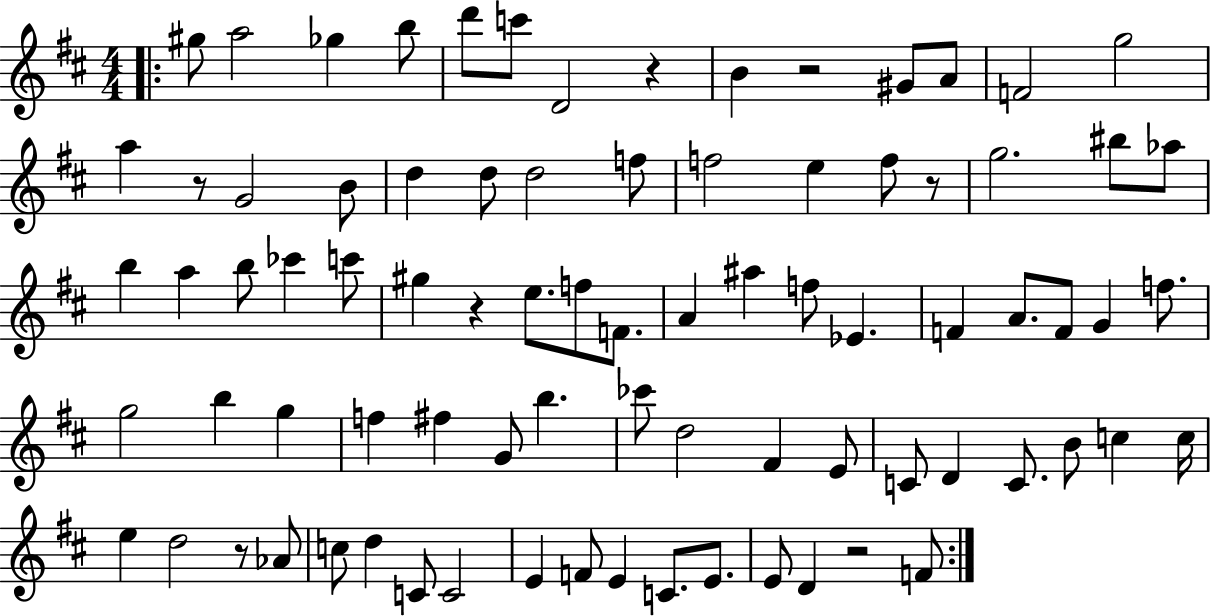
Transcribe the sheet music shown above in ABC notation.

X:1
T:
M:4/4
L:1/8
K:D
|: ^g a4 _g2 b | d' =c' D4 z2 | B2 z4 ^G A | =F4 g4 |
a2 z G4 B | d2 d d4 =f | =f4 e2 =f z | g6 ^b _a |
b2 a2 b _c'2 =c' | ^g2 z2 e3/2 =f =F3/2 | A2 ^a2 =f _E3 | =F2 A3/2 =F G2 =f3/2 |
g4 b2 g2 | =f2 ^f2 G b3 | _c' d4 F2 E | =C D2 =C3/2 B =c2 =c/2 |
e2 d4 z _A | =c d2 =C =C4 | E2 =F E2 =C3/2 E3/2 | E D2 z4 =F :|